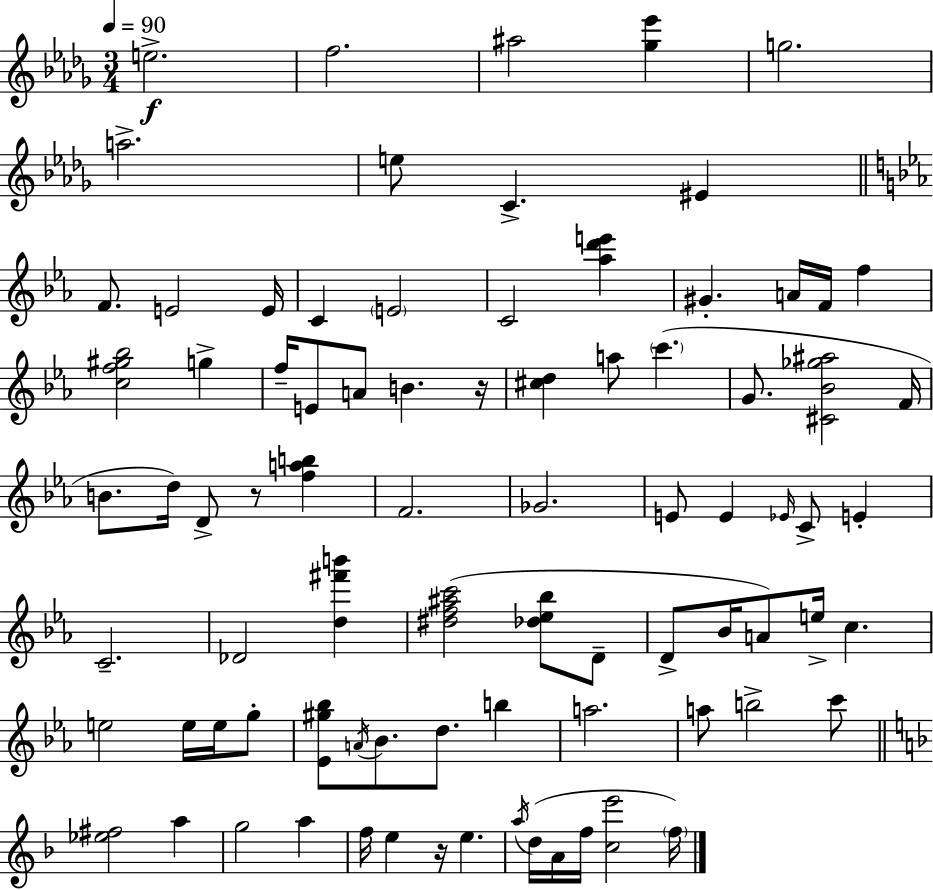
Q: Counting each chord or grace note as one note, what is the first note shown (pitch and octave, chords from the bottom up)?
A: E5